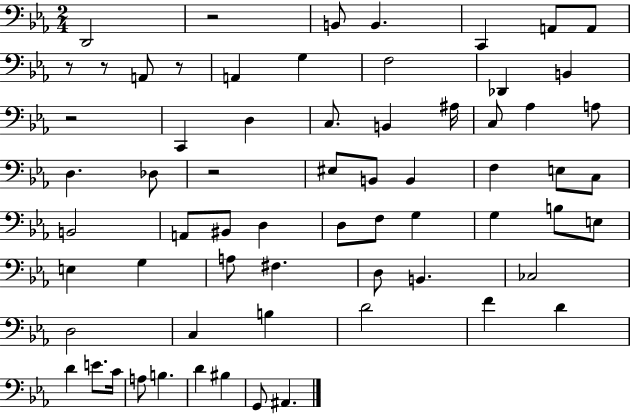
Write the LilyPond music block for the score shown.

{
  \clef bass
  \numericTimeSignature
  \time 2/4
  \key ees \major
  d,2 | r2 | b,8 b,4. | c,4 a,8 a,8 | \break r8 r8 a,8 r8 | a,4 g4 | f2 | des,4 b,4 | \break r2 | c,4 d4 | c8. b,4 ais16 | c8 aes4 a8 | \break d4. des8 | r2 | eis8 b,8 b,4 | f4 e8 c8 | \break b,2 | a,8 bis,8 d4 | d8 f8 g4 | g4 b8 e8 | \break e4 g4 | a8 fis4. | d8 b,4. | ces2 | \break d2 | c4 b4 | d'2 | f'4 d'4 | \break d'4 e'8. c'16 | a8 b4. | d'4 bis4 | g,8 ais,4. | \break \bar "|."
}